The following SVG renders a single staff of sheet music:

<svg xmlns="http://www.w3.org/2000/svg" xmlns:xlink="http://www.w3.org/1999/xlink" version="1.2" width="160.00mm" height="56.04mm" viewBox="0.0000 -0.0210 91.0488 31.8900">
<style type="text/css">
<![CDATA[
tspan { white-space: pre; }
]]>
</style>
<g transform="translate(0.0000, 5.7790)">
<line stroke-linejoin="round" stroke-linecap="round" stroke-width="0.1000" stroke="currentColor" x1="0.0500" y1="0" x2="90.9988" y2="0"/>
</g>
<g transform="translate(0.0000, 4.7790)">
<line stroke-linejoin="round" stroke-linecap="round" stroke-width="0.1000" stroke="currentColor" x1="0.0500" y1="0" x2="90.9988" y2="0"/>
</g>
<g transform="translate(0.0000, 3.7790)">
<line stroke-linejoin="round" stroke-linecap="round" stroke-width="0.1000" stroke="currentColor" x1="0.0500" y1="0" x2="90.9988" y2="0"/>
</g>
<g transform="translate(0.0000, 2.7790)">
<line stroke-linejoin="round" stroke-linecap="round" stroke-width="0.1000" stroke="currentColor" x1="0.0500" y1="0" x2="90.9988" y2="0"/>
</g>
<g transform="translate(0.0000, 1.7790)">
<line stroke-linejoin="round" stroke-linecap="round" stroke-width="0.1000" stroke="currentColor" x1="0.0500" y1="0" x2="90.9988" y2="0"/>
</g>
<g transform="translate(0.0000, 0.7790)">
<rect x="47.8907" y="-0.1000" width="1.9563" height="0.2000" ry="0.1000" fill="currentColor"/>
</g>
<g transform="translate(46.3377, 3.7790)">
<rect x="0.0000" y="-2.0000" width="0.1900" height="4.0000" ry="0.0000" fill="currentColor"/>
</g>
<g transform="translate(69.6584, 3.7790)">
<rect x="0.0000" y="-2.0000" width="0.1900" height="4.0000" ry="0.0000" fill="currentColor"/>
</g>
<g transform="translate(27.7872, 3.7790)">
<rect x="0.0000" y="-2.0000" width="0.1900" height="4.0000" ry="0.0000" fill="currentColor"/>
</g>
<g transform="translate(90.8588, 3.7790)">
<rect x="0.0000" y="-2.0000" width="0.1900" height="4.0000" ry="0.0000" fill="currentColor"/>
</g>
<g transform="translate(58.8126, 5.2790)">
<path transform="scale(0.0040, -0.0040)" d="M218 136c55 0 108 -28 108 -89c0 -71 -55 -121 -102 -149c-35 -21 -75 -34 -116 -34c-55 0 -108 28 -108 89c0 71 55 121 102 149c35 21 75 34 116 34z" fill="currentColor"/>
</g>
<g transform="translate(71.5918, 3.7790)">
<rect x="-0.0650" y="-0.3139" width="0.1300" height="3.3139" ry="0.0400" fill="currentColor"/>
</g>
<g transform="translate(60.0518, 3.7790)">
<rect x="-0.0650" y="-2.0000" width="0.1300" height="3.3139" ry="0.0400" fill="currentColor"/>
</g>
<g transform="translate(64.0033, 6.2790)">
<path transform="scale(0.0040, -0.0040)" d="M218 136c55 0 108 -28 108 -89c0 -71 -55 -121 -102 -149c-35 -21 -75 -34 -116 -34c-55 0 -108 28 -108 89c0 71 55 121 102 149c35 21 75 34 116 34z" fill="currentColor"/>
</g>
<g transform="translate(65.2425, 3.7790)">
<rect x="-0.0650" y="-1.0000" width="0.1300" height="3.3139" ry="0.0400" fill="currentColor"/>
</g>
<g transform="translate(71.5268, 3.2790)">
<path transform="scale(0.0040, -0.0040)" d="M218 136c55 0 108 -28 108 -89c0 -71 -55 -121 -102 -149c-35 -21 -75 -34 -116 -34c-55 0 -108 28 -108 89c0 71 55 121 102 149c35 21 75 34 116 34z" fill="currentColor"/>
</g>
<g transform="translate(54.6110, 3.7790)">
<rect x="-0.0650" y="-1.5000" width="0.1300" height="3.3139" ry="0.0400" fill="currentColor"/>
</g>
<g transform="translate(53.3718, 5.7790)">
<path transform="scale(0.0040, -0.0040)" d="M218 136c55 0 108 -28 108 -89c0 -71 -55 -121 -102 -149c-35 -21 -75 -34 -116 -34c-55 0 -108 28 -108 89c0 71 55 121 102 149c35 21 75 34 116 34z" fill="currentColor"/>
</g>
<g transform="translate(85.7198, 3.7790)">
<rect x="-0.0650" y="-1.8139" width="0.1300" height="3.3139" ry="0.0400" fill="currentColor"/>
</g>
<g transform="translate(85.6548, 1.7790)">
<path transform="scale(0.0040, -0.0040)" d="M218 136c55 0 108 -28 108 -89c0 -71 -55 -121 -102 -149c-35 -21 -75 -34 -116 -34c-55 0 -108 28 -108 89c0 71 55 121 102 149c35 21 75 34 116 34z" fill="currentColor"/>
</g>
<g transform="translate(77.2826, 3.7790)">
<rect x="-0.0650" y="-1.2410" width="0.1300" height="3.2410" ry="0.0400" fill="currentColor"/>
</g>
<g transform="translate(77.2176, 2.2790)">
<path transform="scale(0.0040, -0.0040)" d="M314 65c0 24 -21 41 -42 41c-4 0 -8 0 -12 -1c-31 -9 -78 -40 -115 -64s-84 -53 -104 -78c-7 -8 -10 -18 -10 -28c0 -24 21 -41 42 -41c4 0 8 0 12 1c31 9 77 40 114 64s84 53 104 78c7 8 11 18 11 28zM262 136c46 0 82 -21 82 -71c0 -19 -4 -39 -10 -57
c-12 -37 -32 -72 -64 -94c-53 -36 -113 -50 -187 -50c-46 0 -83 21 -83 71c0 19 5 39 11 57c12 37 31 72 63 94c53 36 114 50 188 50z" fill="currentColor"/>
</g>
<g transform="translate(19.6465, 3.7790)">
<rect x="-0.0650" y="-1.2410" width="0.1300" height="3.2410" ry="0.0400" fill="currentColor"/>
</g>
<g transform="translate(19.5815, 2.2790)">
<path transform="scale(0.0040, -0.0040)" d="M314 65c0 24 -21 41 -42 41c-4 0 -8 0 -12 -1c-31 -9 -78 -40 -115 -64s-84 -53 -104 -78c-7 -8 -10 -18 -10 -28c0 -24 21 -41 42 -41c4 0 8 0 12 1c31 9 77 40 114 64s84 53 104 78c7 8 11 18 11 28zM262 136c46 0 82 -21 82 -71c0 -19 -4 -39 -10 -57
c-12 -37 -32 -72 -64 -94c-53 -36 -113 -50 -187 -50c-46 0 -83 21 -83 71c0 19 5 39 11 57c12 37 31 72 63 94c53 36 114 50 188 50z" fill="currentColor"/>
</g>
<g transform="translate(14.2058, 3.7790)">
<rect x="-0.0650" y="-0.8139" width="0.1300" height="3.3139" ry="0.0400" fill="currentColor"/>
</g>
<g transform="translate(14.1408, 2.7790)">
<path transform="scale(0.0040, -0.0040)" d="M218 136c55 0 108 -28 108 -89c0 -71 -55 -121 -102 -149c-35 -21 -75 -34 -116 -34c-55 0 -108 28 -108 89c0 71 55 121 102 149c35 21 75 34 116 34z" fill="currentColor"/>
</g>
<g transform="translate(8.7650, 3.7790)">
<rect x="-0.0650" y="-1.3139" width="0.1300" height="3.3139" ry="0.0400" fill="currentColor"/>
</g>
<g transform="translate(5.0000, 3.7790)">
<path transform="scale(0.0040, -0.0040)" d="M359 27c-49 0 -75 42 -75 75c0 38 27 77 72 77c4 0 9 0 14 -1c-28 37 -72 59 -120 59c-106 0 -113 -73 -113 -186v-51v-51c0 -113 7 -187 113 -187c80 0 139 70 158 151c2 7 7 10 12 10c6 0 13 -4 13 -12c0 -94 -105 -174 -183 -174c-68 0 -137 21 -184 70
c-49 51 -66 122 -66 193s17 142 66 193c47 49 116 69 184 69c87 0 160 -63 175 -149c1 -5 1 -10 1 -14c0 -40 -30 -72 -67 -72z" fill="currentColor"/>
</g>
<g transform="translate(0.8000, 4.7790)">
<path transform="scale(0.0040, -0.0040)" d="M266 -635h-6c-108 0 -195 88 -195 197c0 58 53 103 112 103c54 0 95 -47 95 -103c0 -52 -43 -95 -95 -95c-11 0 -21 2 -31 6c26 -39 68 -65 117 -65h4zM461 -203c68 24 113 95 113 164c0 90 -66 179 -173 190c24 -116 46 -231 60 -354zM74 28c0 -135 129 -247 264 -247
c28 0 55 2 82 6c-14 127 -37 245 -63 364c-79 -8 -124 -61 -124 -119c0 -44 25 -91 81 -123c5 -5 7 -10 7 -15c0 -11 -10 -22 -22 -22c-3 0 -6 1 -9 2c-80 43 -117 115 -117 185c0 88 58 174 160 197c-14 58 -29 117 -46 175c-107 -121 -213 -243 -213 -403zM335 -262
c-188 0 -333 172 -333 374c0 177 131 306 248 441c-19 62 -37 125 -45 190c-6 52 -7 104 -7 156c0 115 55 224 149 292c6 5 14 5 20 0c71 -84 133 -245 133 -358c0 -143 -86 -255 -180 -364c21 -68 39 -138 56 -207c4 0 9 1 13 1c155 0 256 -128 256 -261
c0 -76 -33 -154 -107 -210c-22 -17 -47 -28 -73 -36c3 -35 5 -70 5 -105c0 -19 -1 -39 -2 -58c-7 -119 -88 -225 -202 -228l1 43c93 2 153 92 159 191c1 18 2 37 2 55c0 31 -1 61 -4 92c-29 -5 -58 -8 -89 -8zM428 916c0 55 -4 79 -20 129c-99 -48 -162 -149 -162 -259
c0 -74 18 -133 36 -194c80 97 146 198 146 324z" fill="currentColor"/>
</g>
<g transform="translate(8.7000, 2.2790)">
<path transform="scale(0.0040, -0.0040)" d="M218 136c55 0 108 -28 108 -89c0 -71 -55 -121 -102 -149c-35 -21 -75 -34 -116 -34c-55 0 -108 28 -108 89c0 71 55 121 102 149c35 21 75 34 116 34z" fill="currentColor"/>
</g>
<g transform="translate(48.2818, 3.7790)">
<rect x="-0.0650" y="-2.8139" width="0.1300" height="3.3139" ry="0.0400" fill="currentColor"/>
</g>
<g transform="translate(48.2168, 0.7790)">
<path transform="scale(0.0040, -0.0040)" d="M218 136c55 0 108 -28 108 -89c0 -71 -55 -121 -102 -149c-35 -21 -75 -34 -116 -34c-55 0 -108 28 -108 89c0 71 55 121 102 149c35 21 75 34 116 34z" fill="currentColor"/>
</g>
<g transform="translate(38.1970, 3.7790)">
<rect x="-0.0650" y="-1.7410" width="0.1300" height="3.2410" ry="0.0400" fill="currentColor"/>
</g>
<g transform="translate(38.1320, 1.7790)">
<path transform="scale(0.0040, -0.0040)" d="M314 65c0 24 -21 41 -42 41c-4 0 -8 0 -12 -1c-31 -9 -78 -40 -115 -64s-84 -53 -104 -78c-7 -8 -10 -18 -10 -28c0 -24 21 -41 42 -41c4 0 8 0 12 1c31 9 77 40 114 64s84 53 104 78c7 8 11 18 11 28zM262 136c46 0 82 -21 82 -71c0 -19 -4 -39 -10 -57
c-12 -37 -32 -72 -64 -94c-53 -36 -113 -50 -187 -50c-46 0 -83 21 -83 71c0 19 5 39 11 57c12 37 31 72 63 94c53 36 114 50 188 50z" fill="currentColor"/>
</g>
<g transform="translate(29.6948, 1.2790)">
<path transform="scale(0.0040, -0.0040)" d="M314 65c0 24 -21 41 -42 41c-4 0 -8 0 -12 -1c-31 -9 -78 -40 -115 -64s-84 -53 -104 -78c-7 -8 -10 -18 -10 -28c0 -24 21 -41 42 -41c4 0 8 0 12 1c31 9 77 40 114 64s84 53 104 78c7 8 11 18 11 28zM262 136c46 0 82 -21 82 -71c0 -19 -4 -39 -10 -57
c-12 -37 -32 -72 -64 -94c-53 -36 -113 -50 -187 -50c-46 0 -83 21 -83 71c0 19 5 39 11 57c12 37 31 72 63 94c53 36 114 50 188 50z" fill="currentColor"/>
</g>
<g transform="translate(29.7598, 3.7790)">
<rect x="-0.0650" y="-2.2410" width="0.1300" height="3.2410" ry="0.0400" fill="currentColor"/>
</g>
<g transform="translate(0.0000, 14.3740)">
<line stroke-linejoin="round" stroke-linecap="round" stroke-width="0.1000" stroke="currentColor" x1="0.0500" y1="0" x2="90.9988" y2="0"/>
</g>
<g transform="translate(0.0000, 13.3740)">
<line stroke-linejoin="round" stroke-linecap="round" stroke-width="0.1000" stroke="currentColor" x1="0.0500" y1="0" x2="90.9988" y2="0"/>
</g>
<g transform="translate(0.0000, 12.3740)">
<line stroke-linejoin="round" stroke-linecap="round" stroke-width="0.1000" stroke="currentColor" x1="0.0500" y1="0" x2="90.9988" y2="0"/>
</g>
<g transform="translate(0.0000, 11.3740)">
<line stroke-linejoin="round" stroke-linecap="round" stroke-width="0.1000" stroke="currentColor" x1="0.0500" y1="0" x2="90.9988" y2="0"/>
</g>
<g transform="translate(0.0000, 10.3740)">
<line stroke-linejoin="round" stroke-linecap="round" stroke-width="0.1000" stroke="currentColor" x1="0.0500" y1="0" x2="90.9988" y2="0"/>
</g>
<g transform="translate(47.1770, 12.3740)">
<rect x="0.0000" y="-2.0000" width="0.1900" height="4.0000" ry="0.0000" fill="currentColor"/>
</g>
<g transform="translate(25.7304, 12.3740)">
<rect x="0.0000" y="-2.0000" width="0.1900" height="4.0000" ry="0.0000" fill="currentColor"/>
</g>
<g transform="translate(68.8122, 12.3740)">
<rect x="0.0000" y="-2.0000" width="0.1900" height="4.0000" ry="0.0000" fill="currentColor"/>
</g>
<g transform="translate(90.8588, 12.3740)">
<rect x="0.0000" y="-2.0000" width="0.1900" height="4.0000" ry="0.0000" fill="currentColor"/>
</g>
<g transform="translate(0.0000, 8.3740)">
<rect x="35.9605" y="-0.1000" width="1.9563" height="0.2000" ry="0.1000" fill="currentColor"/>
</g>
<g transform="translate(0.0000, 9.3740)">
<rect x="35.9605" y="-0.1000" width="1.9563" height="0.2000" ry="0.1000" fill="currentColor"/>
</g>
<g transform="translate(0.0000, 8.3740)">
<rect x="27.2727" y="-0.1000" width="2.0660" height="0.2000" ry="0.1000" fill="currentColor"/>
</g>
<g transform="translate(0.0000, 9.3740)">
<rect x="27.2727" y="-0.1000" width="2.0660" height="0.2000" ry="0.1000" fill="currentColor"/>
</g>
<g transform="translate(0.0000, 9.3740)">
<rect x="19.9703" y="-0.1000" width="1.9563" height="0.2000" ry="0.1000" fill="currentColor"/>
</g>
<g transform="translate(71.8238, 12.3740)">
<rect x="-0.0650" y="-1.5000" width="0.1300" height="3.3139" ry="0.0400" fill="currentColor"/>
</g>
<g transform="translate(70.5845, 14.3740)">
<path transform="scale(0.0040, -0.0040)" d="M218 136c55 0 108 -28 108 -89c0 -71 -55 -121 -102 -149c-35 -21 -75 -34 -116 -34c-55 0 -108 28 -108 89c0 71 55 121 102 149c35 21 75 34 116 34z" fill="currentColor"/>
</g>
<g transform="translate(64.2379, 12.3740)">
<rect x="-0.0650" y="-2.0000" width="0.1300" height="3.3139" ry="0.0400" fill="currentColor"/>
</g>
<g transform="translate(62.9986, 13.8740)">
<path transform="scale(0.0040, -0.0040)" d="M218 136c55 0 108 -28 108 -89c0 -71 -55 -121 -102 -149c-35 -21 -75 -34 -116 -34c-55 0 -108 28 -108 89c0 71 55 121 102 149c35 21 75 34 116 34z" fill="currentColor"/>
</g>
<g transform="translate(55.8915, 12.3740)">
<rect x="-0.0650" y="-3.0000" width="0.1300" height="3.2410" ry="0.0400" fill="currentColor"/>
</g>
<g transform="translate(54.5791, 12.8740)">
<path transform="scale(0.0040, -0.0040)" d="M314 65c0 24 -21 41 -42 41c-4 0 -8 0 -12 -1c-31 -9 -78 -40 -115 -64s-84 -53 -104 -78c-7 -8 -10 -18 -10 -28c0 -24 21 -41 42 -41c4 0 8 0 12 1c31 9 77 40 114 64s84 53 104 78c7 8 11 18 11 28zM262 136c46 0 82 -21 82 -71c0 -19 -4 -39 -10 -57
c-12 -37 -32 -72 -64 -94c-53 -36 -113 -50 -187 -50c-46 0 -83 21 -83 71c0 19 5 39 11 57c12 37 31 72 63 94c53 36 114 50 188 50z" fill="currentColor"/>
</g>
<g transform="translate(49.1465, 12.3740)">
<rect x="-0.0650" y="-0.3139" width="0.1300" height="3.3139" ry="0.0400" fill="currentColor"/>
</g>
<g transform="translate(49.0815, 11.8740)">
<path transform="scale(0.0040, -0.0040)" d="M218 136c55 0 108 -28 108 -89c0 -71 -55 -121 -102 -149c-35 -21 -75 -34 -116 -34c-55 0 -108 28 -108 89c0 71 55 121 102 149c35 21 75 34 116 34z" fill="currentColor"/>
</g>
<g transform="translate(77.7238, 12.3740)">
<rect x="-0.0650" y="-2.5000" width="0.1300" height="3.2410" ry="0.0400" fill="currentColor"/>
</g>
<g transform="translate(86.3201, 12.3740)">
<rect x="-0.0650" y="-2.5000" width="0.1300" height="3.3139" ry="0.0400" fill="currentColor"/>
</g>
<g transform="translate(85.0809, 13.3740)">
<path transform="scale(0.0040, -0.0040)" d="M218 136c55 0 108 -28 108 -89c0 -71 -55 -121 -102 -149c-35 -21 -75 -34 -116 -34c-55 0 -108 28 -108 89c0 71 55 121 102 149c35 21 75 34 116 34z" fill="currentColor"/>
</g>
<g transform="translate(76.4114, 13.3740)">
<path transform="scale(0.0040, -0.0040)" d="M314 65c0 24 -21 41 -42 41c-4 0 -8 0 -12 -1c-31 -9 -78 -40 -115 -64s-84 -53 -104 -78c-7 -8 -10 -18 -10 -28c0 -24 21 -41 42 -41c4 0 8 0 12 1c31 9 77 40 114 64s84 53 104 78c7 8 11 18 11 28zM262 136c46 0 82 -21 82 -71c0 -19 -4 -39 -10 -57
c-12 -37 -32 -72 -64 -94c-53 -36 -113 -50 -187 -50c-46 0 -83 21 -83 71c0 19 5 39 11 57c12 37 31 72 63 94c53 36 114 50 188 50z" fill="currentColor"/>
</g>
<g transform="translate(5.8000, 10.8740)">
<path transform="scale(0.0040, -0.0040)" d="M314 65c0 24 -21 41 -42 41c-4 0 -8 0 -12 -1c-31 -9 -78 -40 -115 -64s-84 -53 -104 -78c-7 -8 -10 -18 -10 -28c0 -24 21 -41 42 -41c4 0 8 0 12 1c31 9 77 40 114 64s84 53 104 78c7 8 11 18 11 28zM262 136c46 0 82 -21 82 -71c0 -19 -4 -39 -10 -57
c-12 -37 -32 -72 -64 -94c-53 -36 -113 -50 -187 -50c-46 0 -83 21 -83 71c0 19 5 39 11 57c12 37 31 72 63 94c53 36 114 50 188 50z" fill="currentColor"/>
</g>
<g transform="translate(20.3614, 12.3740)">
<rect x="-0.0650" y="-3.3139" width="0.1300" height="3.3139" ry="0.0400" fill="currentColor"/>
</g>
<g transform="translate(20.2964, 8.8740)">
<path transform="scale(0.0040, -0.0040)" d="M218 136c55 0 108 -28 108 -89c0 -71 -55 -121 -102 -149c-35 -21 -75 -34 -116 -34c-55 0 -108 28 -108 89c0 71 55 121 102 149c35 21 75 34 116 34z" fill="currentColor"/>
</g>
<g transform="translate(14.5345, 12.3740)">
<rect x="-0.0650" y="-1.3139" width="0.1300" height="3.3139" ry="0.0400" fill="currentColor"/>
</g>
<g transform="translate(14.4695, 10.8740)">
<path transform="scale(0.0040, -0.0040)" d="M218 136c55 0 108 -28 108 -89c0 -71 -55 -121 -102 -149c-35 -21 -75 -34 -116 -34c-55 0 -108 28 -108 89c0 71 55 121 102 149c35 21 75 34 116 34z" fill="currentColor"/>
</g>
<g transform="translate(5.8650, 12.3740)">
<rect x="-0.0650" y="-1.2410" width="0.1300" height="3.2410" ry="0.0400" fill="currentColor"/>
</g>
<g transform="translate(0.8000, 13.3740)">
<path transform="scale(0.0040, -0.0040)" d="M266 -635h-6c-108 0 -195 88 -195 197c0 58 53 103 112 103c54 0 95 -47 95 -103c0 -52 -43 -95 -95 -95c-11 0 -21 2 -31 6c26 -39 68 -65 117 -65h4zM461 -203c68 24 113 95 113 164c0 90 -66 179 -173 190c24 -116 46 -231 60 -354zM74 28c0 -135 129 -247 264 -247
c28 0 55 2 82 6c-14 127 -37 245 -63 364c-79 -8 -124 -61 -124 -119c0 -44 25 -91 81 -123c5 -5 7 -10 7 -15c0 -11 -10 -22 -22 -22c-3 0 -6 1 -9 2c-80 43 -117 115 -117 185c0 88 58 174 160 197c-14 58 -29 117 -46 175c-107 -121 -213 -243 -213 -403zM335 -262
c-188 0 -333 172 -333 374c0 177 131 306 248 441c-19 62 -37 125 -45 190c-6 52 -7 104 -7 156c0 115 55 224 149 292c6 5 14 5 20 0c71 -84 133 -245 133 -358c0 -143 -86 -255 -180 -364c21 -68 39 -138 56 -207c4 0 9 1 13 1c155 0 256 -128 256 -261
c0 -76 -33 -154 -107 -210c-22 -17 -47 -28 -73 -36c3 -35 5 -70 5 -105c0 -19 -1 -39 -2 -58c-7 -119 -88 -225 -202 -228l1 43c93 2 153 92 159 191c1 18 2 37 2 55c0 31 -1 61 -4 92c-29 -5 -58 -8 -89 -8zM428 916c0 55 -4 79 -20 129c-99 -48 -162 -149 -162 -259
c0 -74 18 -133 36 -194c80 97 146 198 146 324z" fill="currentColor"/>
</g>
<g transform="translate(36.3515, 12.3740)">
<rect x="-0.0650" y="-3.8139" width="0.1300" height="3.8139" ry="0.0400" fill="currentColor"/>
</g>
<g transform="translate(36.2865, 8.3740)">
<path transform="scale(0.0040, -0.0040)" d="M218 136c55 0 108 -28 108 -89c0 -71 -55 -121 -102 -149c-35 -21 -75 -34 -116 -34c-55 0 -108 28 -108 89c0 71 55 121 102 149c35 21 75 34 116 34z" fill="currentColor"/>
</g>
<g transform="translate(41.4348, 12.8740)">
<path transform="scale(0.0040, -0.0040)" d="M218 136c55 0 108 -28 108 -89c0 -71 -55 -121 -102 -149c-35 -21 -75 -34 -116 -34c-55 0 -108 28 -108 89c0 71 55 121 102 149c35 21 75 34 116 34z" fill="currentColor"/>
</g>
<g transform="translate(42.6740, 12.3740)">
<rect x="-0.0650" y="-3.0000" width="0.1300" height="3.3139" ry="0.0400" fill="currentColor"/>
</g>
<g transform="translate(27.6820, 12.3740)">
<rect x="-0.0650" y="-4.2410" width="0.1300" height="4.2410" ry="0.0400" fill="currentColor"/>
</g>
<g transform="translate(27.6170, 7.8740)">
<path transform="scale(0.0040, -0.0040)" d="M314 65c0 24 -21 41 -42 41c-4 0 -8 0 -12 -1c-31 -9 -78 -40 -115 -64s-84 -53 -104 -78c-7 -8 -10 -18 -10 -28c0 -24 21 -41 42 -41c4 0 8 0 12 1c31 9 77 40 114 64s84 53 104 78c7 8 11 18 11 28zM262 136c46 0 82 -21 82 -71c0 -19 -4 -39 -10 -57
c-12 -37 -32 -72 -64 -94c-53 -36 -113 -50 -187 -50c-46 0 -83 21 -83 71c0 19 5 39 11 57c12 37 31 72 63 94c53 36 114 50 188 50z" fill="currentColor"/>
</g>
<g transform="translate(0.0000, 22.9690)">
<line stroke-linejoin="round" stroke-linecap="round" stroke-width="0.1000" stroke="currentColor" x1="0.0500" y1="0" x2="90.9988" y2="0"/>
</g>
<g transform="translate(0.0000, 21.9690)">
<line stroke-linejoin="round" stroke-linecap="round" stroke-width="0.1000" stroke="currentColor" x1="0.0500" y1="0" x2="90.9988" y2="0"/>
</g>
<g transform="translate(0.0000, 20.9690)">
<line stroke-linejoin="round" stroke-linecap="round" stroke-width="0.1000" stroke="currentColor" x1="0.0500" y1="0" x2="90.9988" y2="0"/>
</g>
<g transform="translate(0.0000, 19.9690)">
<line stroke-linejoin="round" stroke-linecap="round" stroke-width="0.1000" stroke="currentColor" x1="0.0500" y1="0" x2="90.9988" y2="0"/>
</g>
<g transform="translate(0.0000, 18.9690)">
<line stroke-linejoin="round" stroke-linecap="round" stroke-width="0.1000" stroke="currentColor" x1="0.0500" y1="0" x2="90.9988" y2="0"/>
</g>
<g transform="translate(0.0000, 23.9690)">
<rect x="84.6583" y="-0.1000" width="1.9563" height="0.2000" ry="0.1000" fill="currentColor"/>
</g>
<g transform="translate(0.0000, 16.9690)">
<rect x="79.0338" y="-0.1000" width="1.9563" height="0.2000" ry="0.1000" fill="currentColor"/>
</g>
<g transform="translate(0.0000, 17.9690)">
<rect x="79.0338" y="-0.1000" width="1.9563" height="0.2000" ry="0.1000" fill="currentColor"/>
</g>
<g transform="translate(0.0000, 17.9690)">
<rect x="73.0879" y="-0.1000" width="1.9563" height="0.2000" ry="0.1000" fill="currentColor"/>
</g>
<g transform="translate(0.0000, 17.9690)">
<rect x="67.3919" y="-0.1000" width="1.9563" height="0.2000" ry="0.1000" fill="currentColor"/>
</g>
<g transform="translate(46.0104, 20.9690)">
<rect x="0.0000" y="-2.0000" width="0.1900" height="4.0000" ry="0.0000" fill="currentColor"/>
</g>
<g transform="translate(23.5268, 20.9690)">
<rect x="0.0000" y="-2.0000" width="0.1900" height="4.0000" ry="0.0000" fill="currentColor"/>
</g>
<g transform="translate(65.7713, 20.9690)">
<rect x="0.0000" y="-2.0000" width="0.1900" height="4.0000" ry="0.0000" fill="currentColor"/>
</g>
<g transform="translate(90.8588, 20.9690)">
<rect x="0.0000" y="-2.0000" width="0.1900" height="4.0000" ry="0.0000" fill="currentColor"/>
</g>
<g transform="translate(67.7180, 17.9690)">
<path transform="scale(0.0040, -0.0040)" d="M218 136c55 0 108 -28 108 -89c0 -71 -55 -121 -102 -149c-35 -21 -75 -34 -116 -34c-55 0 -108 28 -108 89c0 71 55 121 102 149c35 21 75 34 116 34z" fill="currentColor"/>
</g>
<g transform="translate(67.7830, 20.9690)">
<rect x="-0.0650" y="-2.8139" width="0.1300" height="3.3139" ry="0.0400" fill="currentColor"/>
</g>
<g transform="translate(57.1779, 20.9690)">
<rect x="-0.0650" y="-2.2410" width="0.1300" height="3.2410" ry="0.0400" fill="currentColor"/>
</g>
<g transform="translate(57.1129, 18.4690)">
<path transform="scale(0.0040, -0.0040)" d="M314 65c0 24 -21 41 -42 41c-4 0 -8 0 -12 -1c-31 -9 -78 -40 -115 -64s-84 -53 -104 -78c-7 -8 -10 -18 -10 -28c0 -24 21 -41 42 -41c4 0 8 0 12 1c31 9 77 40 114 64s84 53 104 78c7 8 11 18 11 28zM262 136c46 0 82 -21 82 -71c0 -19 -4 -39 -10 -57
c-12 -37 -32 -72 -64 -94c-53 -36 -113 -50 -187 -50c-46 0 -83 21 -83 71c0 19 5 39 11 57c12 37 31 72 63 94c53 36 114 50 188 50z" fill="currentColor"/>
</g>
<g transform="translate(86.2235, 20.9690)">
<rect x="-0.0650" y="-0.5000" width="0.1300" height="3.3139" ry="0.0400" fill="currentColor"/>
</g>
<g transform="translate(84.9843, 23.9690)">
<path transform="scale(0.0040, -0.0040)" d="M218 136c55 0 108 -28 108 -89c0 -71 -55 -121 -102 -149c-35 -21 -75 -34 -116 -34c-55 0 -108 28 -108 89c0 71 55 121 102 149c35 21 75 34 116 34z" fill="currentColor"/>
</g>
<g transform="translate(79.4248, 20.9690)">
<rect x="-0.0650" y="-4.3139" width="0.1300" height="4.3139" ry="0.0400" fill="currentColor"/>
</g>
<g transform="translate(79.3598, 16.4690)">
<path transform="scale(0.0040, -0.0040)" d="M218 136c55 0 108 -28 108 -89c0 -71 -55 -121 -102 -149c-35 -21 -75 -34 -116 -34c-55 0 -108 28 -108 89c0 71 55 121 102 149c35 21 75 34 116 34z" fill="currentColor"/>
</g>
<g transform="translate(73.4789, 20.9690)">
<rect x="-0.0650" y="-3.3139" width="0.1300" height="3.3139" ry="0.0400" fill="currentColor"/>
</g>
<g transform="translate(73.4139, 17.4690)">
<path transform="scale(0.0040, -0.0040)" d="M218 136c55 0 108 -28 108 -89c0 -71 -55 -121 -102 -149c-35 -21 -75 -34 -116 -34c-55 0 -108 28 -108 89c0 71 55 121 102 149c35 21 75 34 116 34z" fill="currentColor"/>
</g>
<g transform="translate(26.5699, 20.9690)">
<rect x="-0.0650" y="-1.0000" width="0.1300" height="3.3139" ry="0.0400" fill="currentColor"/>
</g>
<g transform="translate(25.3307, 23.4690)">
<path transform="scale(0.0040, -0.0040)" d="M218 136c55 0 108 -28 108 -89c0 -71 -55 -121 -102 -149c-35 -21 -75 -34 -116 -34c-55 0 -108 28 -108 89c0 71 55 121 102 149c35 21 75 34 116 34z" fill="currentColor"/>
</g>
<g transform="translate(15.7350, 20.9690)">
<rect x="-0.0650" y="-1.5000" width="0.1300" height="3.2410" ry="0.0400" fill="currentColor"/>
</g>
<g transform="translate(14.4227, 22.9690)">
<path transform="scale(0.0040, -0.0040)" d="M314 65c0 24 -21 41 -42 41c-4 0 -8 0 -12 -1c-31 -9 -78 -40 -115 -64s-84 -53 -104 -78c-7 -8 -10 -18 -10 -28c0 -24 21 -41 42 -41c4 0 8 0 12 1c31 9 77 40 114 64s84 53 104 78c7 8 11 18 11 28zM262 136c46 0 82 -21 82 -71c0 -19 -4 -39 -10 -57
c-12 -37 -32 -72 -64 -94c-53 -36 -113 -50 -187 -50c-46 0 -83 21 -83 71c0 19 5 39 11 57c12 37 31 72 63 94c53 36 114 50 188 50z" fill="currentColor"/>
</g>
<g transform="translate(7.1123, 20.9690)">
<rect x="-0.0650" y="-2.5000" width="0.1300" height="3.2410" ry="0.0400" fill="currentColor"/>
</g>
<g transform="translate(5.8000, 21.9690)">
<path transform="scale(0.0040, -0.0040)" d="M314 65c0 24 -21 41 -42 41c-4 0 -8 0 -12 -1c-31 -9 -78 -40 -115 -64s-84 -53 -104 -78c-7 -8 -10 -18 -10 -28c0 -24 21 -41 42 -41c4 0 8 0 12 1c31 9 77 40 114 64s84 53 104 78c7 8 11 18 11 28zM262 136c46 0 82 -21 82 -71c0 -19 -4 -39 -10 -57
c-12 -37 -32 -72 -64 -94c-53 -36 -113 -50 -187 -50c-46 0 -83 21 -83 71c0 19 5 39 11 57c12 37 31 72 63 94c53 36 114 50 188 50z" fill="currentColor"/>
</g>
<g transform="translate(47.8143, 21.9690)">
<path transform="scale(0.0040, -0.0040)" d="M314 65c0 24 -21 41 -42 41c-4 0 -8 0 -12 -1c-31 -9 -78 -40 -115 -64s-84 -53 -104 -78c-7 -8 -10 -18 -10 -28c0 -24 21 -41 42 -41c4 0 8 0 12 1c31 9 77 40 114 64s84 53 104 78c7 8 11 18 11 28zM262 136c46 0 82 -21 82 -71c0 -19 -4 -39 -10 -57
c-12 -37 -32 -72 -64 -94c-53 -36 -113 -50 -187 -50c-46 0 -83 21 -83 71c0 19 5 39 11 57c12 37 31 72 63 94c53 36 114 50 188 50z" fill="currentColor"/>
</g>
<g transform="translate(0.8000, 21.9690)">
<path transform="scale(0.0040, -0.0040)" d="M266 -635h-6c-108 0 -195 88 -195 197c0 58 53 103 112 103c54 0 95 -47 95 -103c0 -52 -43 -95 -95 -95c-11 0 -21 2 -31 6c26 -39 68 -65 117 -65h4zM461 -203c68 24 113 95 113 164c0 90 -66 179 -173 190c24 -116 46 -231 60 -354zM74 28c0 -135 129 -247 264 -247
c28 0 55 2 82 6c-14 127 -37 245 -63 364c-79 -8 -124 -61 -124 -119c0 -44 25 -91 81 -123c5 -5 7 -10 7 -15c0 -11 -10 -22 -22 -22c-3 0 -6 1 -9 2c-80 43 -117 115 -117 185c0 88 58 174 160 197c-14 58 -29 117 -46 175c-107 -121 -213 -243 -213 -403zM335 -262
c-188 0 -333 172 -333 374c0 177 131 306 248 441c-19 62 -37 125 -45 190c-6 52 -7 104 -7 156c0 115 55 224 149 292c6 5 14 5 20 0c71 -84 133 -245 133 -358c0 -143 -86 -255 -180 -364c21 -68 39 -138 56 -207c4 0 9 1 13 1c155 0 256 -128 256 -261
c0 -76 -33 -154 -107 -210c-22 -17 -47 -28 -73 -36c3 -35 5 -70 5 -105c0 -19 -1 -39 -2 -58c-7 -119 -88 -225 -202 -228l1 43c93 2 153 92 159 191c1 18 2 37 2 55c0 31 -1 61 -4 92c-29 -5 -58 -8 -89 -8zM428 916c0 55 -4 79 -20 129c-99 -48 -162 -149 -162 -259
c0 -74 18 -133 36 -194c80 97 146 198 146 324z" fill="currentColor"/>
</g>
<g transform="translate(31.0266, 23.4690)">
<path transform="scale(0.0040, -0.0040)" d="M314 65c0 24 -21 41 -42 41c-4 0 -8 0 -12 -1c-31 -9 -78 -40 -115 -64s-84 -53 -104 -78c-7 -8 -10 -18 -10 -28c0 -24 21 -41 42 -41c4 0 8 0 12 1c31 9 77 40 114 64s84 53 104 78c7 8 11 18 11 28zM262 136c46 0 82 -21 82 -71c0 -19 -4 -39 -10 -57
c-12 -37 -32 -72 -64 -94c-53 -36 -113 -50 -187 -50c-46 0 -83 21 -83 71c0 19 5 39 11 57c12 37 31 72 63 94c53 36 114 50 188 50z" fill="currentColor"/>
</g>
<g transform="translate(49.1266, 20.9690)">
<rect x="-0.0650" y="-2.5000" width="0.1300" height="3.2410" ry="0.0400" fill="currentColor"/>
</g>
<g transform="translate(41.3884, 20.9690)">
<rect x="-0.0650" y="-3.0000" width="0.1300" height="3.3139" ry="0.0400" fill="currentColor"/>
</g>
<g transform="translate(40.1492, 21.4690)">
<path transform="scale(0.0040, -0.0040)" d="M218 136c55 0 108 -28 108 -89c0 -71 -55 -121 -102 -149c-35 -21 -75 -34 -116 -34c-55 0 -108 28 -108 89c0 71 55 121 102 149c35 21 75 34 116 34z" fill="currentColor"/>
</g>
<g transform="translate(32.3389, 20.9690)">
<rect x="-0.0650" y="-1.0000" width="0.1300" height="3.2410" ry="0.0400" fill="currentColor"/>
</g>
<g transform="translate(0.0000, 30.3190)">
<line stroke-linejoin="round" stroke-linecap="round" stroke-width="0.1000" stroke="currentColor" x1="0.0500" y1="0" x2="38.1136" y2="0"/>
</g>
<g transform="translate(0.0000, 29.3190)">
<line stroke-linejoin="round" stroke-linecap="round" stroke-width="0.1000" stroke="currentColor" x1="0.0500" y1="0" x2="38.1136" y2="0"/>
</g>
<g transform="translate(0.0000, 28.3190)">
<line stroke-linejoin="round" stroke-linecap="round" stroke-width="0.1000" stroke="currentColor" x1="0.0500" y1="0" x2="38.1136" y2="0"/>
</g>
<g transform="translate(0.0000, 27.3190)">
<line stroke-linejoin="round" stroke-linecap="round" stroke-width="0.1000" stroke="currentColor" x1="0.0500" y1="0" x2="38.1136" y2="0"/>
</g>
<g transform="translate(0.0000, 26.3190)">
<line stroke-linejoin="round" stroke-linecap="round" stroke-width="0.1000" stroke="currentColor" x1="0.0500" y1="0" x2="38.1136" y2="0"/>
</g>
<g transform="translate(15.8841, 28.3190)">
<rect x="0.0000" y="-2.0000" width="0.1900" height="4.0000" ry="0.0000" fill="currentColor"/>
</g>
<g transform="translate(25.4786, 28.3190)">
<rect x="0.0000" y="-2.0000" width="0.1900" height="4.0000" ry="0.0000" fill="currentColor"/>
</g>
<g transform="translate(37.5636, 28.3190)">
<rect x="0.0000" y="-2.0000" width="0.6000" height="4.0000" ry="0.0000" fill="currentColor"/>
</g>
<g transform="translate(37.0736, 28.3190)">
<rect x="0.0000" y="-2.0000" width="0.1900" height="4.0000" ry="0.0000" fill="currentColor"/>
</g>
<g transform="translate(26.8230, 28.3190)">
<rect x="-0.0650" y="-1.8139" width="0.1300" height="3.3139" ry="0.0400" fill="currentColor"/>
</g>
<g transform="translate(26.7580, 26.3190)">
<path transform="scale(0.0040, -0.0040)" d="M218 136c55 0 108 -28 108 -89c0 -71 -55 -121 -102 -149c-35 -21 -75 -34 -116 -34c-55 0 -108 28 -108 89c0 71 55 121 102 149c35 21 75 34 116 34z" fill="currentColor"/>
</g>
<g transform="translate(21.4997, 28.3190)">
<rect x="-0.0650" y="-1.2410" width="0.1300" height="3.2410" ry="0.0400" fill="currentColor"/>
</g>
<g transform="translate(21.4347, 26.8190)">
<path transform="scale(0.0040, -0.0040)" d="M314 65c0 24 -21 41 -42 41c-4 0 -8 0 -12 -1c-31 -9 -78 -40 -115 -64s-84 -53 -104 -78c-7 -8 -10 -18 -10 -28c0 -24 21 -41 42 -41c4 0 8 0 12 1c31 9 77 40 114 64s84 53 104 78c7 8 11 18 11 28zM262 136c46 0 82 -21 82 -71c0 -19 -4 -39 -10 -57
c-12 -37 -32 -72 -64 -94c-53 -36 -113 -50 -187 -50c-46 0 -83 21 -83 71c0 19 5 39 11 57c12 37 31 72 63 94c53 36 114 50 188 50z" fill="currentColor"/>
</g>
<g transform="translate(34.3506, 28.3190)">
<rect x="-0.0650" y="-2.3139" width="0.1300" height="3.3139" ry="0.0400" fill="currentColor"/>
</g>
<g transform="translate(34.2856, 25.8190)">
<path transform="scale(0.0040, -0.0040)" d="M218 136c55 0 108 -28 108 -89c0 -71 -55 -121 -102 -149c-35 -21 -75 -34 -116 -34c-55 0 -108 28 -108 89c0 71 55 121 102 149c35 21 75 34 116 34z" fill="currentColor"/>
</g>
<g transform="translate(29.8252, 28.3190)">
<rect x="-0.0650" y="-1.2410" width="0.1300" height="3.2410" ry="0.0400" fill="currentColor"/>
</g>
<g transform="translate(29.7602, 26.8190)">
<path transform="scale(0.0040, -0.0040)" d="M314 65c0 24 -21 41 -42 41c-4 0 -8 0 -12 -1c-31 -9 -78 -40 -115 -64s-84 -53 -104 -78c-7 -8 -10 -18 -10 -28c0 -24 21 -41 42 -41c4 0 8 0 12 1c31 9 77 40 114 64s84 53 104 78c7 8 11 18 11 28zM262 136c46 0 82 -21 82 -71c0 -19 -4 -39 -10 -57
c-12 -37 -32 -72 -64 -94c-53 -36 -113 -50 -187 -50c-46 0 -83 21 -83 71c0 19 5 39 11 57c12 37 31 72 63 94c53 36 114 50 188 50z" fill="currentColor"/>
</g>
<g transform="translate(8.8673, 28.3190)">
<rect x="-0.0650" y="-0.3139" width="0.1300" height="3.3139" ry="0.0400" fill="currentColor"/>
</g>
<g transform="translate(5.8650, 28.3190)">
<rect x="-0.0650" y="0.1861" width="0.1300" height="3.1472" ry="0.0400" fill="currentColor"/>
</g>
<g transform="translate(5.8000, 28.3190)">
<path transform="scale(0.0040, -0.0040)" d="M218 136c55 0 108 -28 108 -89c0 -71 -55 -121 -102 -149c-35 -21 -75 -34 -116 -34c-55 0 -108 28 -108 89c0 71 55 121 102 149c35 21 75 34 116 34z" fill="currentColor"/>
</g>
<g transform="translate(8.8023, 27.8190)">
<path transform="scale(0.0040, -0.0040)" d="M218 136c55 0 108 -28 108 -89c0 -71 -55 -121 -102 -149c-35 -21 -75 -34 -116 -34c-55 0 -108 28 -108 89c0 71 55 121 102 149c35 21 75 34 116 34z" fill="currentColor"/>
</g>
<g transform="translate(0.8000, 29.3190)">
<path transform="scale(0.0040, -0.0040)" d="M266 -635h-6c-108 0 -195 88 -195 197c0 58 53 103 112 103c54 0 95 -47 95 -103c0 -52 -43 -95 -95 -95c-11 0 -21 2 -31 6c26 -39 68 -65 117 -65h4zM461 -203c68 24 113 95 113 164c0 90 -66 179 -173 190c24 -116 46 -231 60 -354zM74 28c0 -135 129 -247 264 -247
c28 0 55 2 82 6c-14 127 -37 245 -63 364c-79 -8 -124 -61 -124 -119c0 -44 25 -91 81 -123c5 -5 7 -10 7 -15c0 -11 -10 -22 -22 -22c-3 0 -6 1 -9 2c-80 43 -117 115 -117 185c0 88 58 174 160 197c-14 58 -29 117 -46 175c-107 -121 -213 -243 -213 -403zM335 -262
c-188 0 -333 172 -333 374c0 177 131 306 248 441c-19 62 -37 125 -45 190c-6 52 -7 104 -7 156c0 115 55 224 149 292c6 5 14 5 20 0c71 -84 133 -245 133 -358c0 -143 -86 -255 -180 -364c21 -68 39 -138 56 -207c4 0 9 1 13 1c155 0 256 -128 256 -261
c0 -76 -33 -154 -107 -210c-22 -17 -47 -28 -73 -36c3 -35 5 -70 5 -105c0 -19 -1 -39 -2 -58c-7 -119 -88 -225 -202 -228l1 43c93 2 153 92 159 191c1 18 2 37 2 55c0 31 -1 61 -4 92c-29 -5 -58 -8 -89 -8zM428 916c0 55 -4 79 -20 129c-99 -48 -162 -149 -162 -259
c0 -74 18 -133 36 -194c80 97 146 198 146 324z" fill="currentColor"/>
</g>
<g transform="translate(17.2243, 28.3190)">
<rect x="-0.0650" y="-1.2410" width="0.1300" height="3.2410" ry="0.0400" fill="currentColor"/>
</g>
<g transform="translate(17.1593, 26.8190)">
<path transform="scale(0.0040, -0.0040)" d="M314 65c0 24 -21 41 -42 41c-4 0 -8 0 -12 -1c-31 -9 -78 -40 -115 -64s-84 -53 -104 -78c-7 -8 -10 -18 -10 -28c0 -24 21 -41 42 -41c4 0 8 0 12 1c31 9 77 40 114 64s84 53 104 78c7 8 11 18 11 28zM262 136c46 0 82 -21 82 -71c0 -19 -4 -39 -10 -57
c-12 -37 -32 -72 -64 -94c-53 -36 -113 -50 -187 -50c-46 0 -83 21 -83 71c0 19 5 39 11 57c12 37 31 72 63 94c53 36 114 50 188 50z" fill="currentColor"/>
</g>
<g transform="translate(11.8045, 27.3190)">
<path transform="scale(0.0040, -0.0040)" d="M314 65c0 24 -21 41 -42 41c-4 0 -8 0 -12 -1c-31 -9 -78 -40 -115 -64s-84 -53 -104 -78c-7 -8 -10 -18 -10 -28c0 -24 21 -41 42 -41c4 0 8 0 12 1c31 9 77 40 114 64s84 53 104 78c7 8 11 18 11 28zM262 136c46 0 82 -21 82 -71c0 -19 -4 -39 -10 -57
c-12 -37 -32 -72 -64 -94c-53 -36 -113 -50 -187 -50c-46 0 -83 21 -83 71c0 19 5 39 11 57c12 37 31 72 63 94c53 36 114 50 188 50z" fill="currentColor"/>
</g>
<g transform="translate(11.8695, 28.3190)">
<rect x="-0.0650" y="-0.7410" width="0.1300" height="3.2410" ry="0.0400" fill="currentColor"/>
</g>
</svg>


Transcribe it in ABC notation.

X:1
T:
M:C
L:1/8
K:C
e2 d2 e4 | g4 f4 | a2 E2 F2 D2 | c2 e4 f2 |
e4 e2 b2 | d'4 c'2 A2 | c2 A4 F2 | E2 G4 G2 |
G4 E4 | D2 D4 A2 | G4 g4 | a2 b2 d'2 C2 |
B2 c2 d4 | e4 e4 | f2 e4 g2 |]